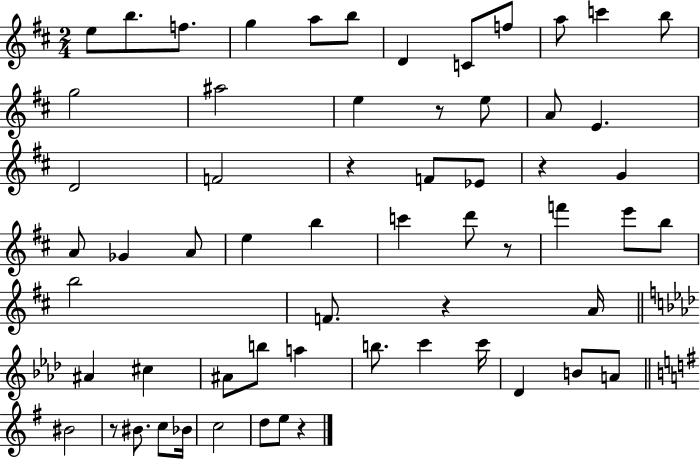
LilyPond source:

{
  \clef treble
  \numericTimeSignature
  \time 2/4
  \key d \major
  e''8 b''8. f''8. | g''4 a''8 b''8 | d'4 c'8 f''8 | a''8 c'''4 b''8 | \break g''2 | ais''2 | e''4 r8 e''8 | a'8 e'4. | \break d'2 | f'2 | r4 f'8 ees'8 | r4 g'4 | \break a'8 ges'4 a'8 | e''4 b''4 | c'''4 d'''8 r8 | f'''4 e'''8 b''8 | \break b''2 | f'8. r4 a'16 | \bar "||" \break \key aes \major ais'4 cis''4 | ais'8 b''8 a''4 | b''8. c'''4 c'''16 | des'4 b'8 a'8 | \break \bar "||" \break \key g \major bis'2 | r8 bis'8. c''8 bes'16 | c''2 | d''8 e''8 r4 | \break \bar "|."
}